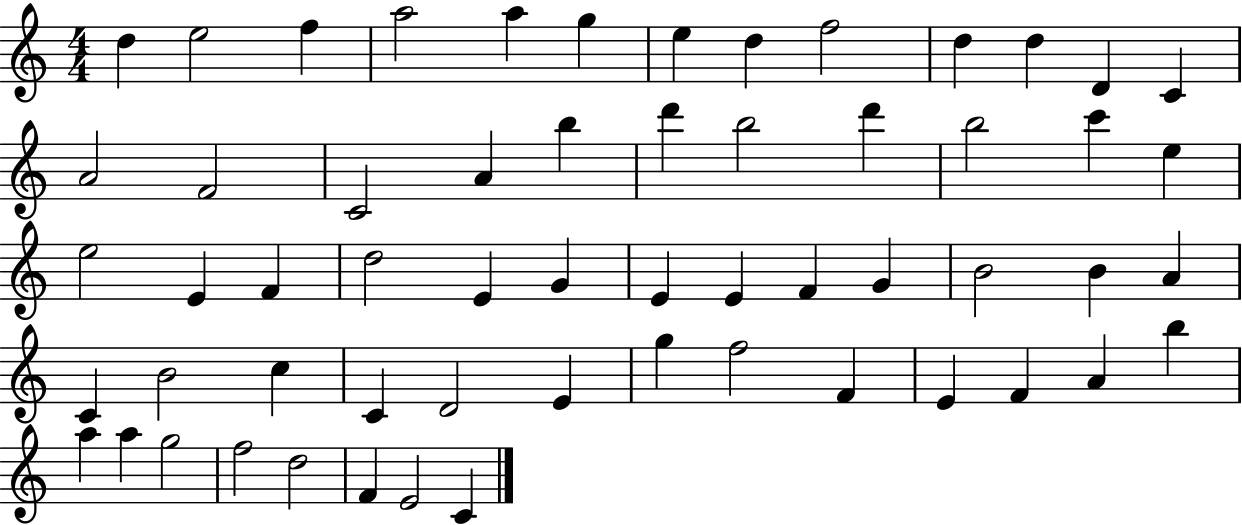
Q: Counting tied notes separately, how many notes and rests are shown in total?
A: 58